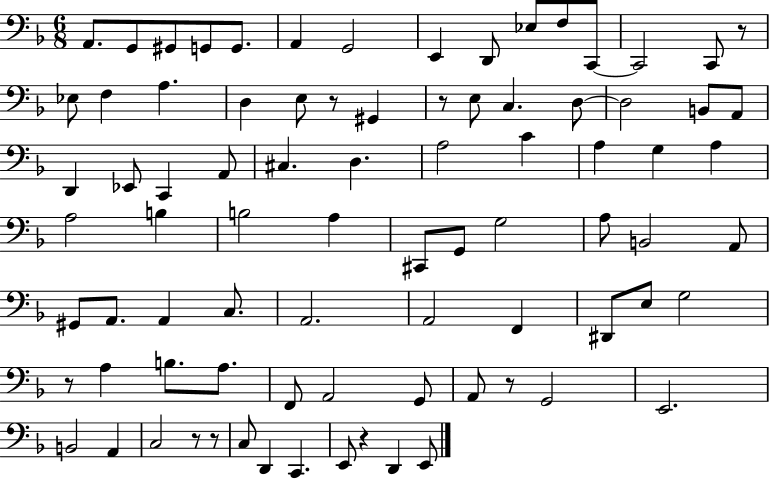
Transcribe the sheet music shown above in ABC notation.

X:1
T:
M:6/8
L:1/8
K:F clef=bass
A,,3/2 G,, ^G,, =G,, =G,,3/2 | A,,2 G,,4 | E,,2 D,, _E, F, C,,- | C,,4 C,, z |
_E, F,2 A,3 | D,2 E, z ^G,,2 | z E, C,3 D,- | D,4 =B,, A,, |
D,,2 _E,, C,,2 A,, | ^C,3 D,3 | A,4 C2 | A,2 G,2 A,2 |
A,4 =B,2 | =B,4 A,2 | ^C,, G,, G,4 | A, =B,,4 A,, |
^G,, A,,3/2 A,,2 C,3/2 | A,,6 | A,,4 F,,2 | ^D,, E, G,4 |
z A,2 =B,3/2 A,3/2 | F,, A,,4 G,, | A,, z G,,4 | E,,6 |
=B,,4 A,,2 | C,4 z z | C, D,,2 C,,3 | E,, z2 D,,2 E,, |]